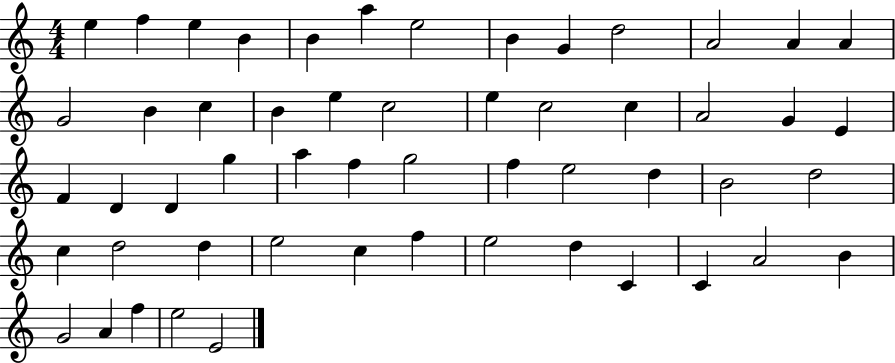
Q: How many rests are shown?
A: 0